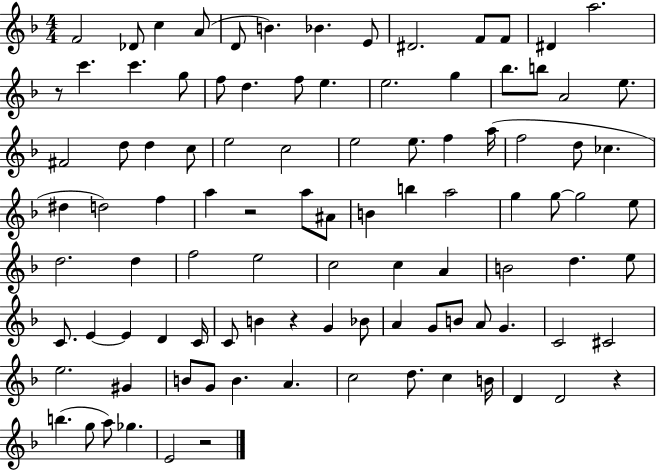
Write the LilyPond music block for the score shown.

{
  \clef treble
  \numericTimeSignature
  \time 4/4
  \key f \major
  f'2 des'8 c''4 a'8( | d'8 b'4.) bes'4. e'8 | dis'2. f'8 f'8 | dis'4 a''2. | \break r8 c'''4. c'''4. g''8 | f''8 d''4. f''8 e''4. | e''2. g''4 | bes''8. b''8 a'2 e''8. | \break fis'2 d''8 d''4 c''8 | e''2 c''2 | e''2 e''8. f''4 a''16( | f''2 d''8 ces''4. | \break dis''4 d''2) f''4 | a''4 r2 a''8 ais'8 | b'4 b''4 a''2 | g''4 g''8~ g''2 e''8 | \break d''2. d''4 | f''2 e''2 | c''2 c''4 a'4 | b'2 d''4. e''8 | \break c'8. e'4~ e'4 d'4 c'16 | c'8 b'4 r4 g'4 bes'8 | a'4 g'8 b'8 a'8 g'4. | c'2 cis'2 | \break e''2. gis'4 | b'8 g'8 b'4. a'4. | c''2 d''8. c''4 b'16 | d'4 d'2 r4 | \break b''4.( g''8 a''8) ges''4. | e'2 r2 | \bar "|."
}